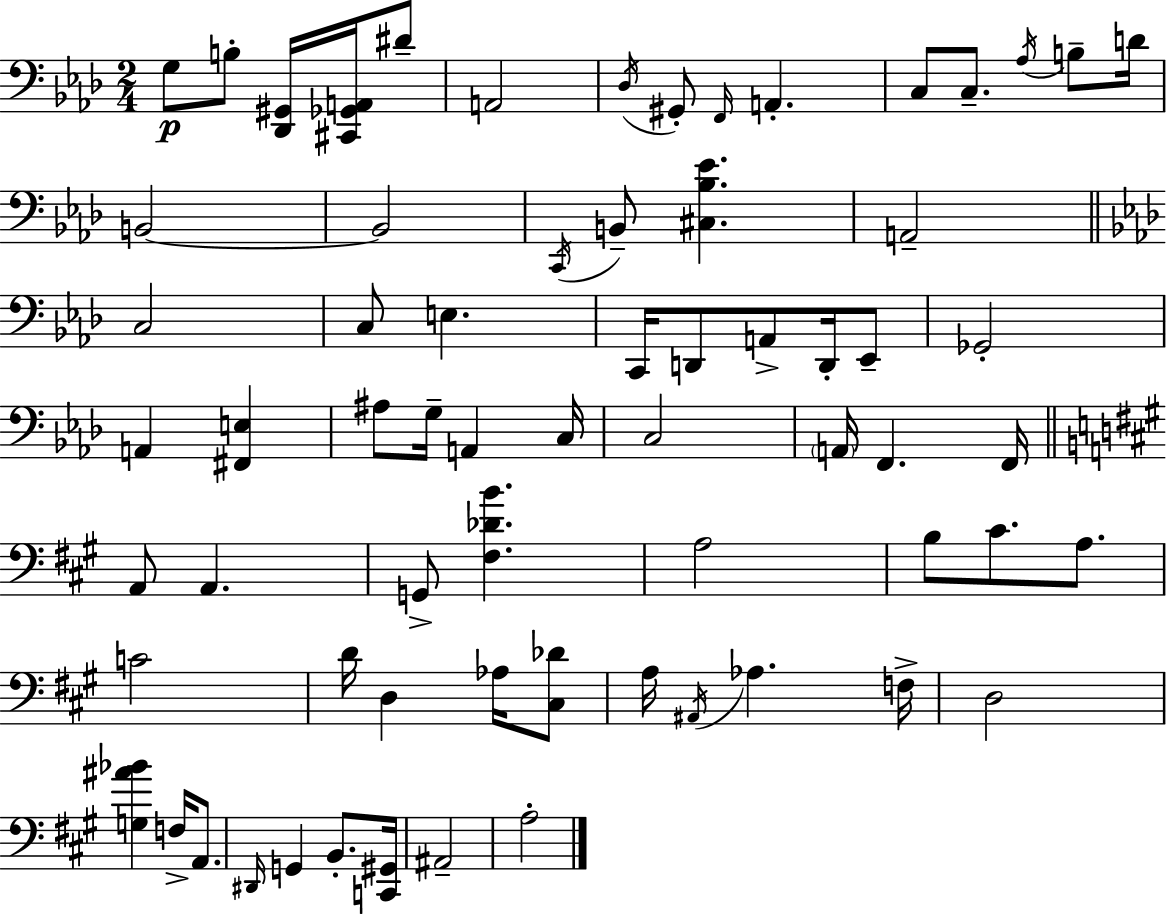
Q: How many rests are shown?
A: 0